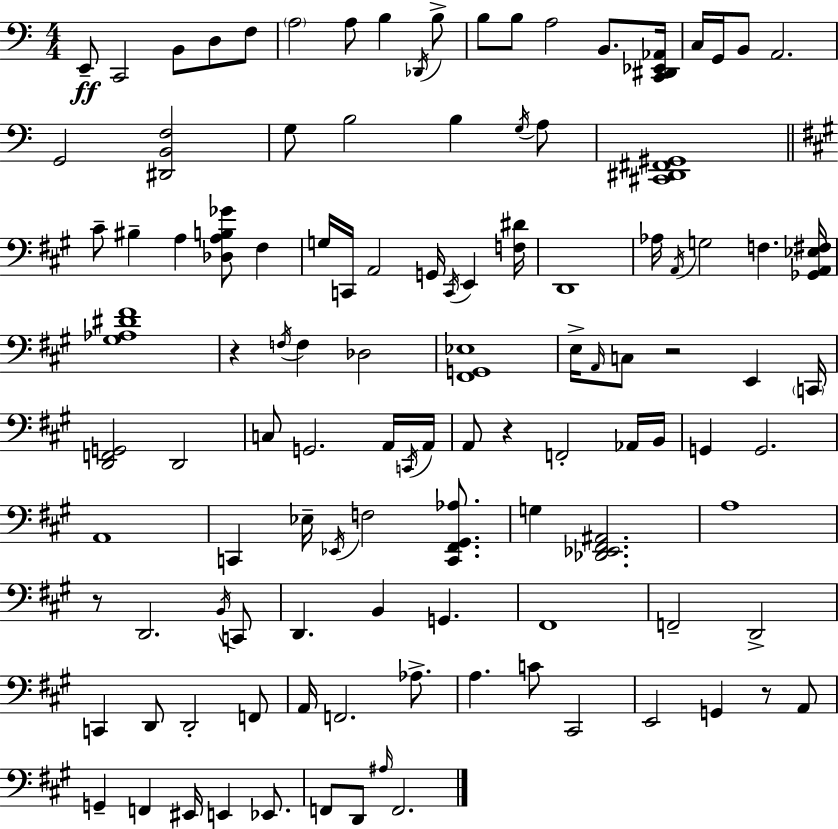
{
  \clef bass
  \numericTimeSignature
  \time 4/4
  \key a \minor
  e,8--\ff c,2 b,8 d8 f8 | \parenthesize a2 a8 b4 \acciaccatura { des,16 } b8-> | b8 b8 a2 b,8. <c, dis, ees, aes,>16 | c16 g,16 b,8 a,2. | \break g,2 <dis, b, f>2 | g8 b2 b4 \acciaccatura { g16 } a8 | <cis, dis, fis, gis,>1 | \bar "||" \break \key a \major cis'8-- bis4-- a4 <des a b ges'>8 fis4 | g16 c,16 a,2 g,16 \acciaccatura { c,16 } e,4 <f dis'>16 | d,1 | aes16 \acciaccatura { a,16 } g2 f4. <ges, a, ees fis>16 | \break <gis aes dis' fis'>1 | r4 \acciaccatura { f16 } f4 des2 | <fis, g, ees>1 | e16-> \grace { a,16 } c8 r2 e,4 \parenthesize c,16 | \break <d, f, g,>2 d,2 | c8 g,2. a,16 \acciaccatura { c,16 } a,16 | a,8 r4 f,2-. aes,16 b,16 | g,4 g,2. | \break a,1 | c,4 ees16-- \acciaccatura { ees,16 } f2 <c, fis, gis, aes>8. | g4 <des, ees, fis, ais,>2. | a1 | \break r8 d,2. \acciaccatura { b,16 } c,8 | d,4. b,4 g,4. | fis,1 | f,2-- d,2-> | \break c,4 d,8 d,2-. f,8 | a,16 f,2. aes8.-> | a4. c'8 cis,2 | e,2 g,4 r8 a,8 | \break g,4-- f,4 eis,16 e,4 ees,8. | f,8 d,8 \grace { ais16 } f,2. | \bar "|."
}